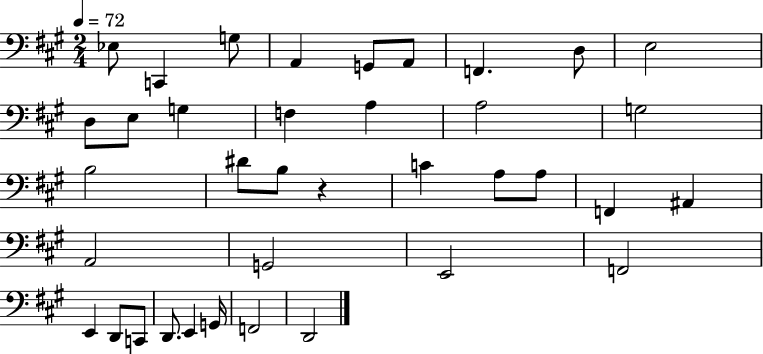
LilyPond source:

{
  \clef bass
  \numericTimeSignature
  \time 2/4
  \key a \major
  \tempo 4 = 72
  ees8 c,4 g8 | a,4 g,8 a,8 | f,4. d8 | e2 | \break d8 e8 g4 | f4 a4 | a2 | g2 | \break b2 | dis'8 b8 r4 | c'4 a8 a8 | f,4 ais,4 | \break a,2 | g,2 | e,2 | f,2 | \break e,4 d,8 c,8 | d,8. e,4 g,16 | f,2 | d,2 | \break \bar "|."
}